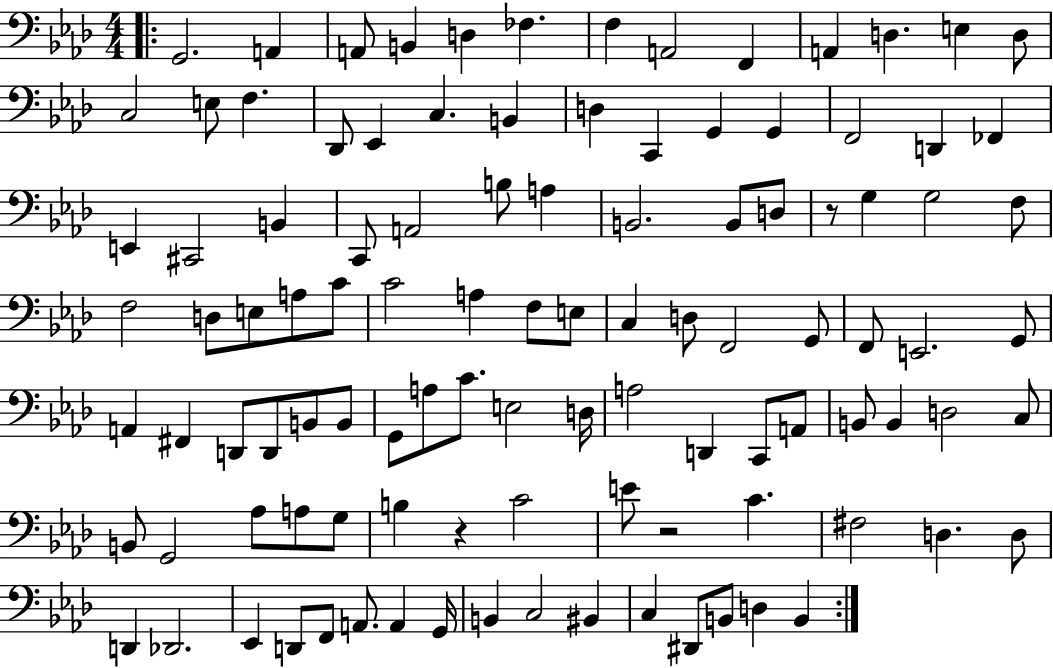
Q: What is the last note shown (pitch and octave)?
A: B2